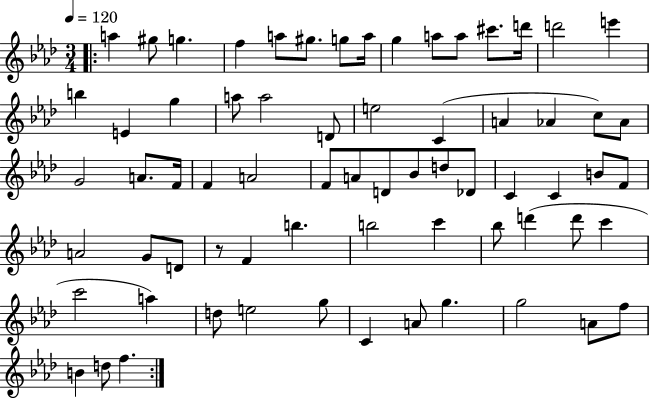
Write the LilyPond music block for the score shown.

{
  \clef treble
  \numericTimeSignature
  \time 3/4
  \key aes \major
  \tempo 4 = 120
  \repeat volta 2 { \bar ".|:" a''4 gis''8 g''4. | f''4 a''8 gis''8. g''8 a''16 | g''4 a''8 a''8 cis'''8. d'''16 | d'''2 e'''4 | \break b''4 e'4 g''4 | a''8 a''2 d'8 | e''2 c'4( | a'4 aes'4 c''8) aes'8 | \break g'2 a'8. f'16 | f'4 a'2 | f'8 a'8 d'8 bes'8 d''8 des'8 | c'4 c'4 b'8 f'8 | \break a'2 g'8 d'8 | r8 f'4 b''4. | b''2 c'''4 | bes''8 d'''4( d'''8 c'''4 | \break c'''2 a''4) | d''8 e''2 g''8 | c'4 a'8 g''4. | g''2 a'8 f''8 | \break b'4 d''8 f''4. | }
}